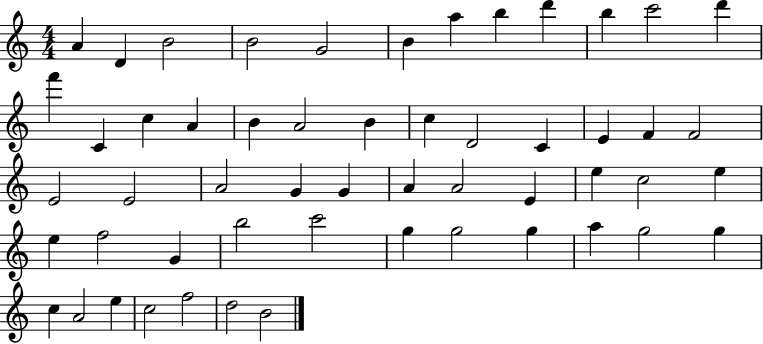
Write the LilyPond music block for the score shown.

{
  \clef treble
  \numericTimeSignature
  \time 4/4
  \key c \major
  a'4 d'4 b'2 | b'2 g'2 | b'4 a''4 b''4 d'''4 | b''4 c'''2 d'''4 | \break f'''4 c'4 c''4 a'4 | b'4 a'2 b'4 | c''4 d'2 c'4 | e'4 f'4 f'2 | \break e'2 e'2 | a'2 g'4 g'4 | a'4 a'2 e'4 | e''4 c''2 e''4 | \break e''4 f''2 g'4 | b''2 c'''2 | g''4 g''2 g''4 | a''4 g''2 g''4 | \break c''4 a'2 e''4 | c''2 f''2 | d''2 b'2 | \bar "|."
}